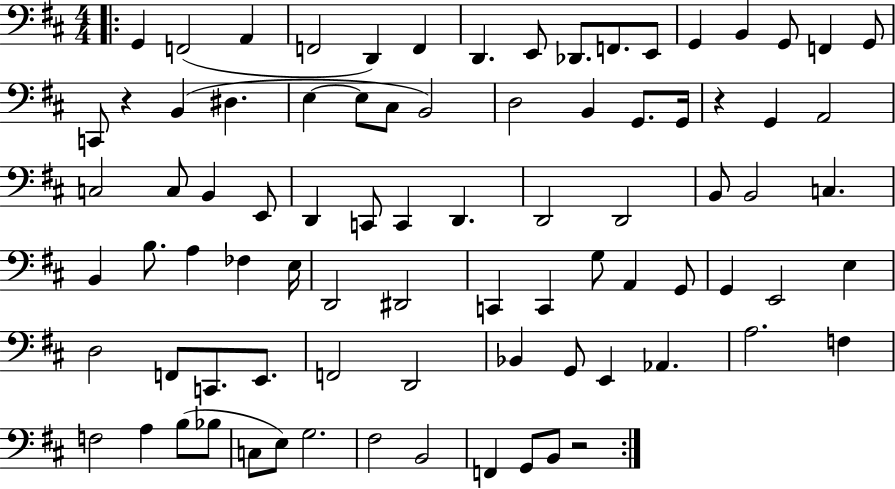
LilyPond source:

{
  \clef bass
  \numericTimeSignature
  \time 4/4
  \key d \major
  \repeat volta 2 { \bar ".|:" g,4 f,2( a,4 | f,2 d,4) f,4 | d,4. e,8 des,8. f,8. e,8 | g,4 b,4 g,8 f,4 g,8 | \break c,8 r4 b,4( dis4. | e4~ e8 cis8 b,2) | d2 b,4 g,8. g,16 | r4 g,4 a,2 | \break c2 c8 b,4 e,8 | d,4 c,8 c,4 d,4. | d,2 d,2 | b,8 b,2 c4. | \break b,4 b8. a4 fes4 e16 | d,2 dis,2 | c,4 c,4 g8 a,4 g,8 | g,4 e,2 e4 | \break d2 f,8 c,8. e,8. | f,2 d,2 | bes,4 g,8 e,4 aes,4. | a2. f4 | \break f2 a4 b8( bes8 | c8 e8) g2. | fis2 b,2 | f,4 g,8 b,8 r2 | \break }
}